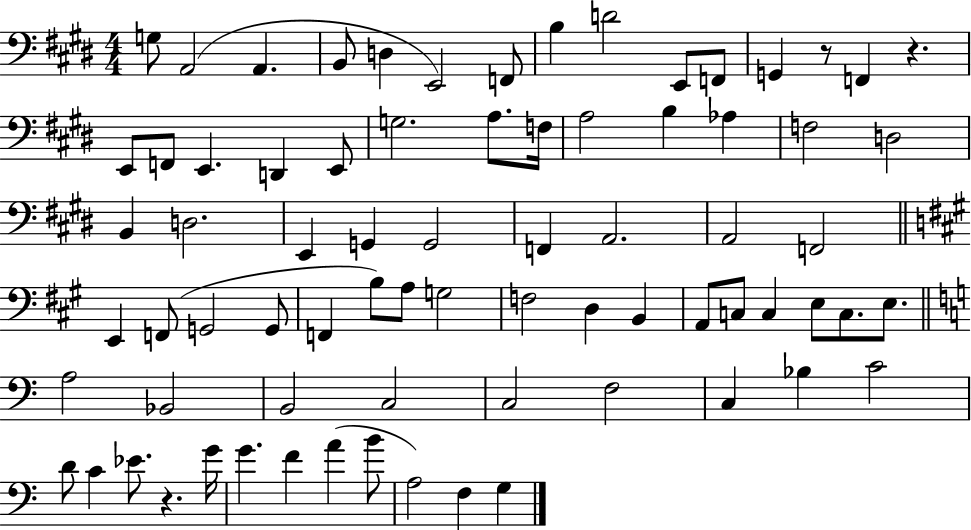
{
  \clef bass
  \numericTimeSignature
  \time 4/4
  \key e \major
  g8 a,2( a,4. | b,8 d4 e,2) f,8 | b4 d'2 e,8 f,8 | g,4 r8 f,4 r4. | \break e,8 f,8 e,4. d,4 e,8 | g2. a8. f16 | a2 b4 aes4 | f2 d2 | \break b,4 d2. | e,4 g,4 g,2 | f,4 a,2. | a,2 f,2 | \break \bar "||" \break \key a \major e,4 f,8( g,2 g,8 | f,4 b8) a8 g2 | f2 d4 b,4 | a,8 c8 c4 e8 c8. e8. | \break \bar "||" \break \key c \major a2 bes,2 | b,2 c2 | c2 f2 | c4 bes4 c'2 | \break d'8 c'4 ees'8. r4. g'16 | g'4. f'4 a'4( b'8 | a2) f4 g4 | \bar "|."
}